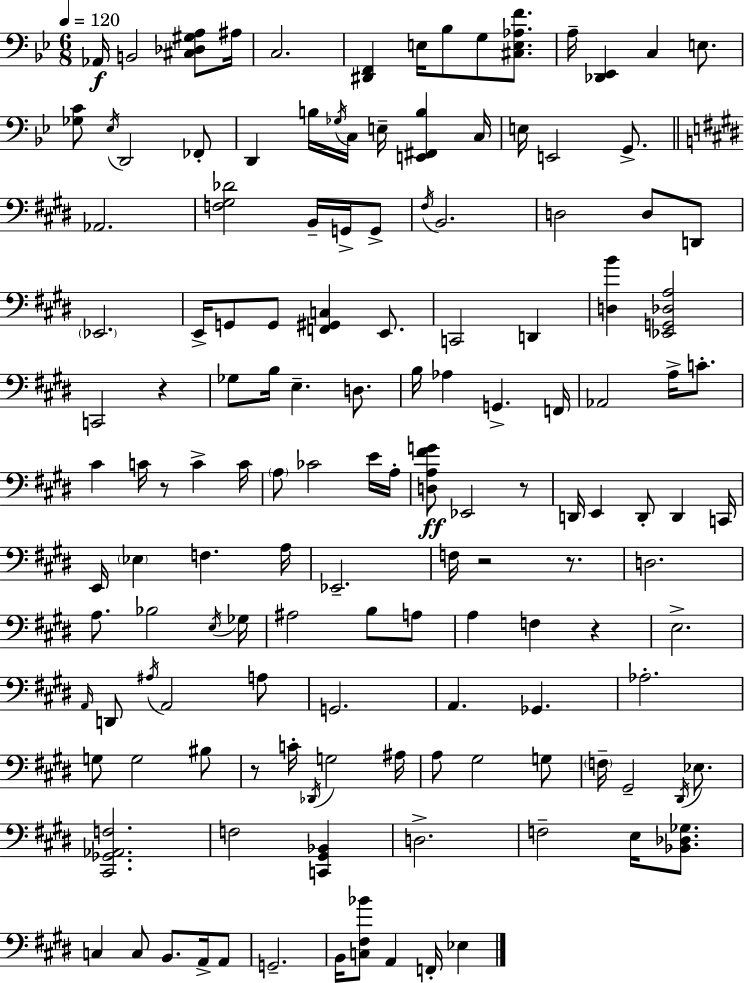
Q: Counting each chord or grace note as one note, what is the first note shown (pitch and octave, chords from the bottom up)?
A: Ab2